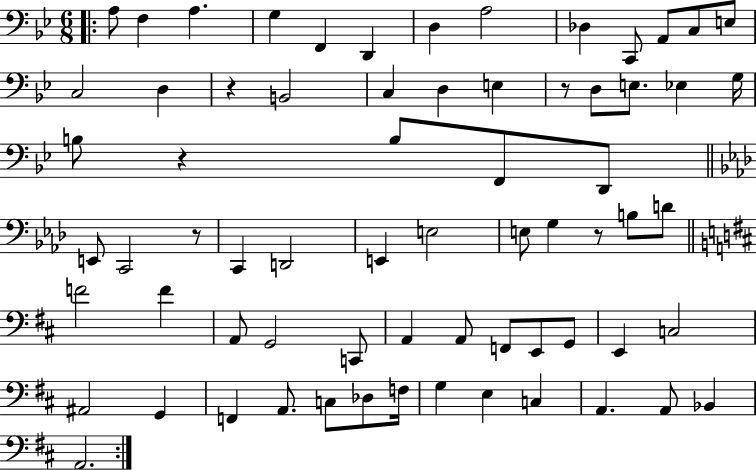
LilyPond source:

{
  \clef bass
  \numericTimeSignature
  \time 6/8
  \key bes \major
  \repeat volta 2 { \bar ".|:" a8 f4 a4. | g4 f,4 d,4 | d4 a2 | des4 c,8 a,8 c8 e8 | \break c2 d4 | r4 b,2 | c4 d4 e4 | r8 d8 e8. ees4 g16 | \break b8 r4 b8 f,8 d,8 | \bar "||" \break \key aes \major e,8 c,2 r8 | c,4 d,2 | e,4 e2 | e8 g4 r8 b8 d'8 | \break \bar "||" \break \key d \major f'2 f'4 | a,8 g,2 c,8 | a,4 a,8 f,8 e,8 g,8 | e,4 c2 | \break ais,2 g,4 | f,4 a,8. c8 des8 f16 | g4 e4 c4 | a,4. a,8 bes,4 | \break a,2. | }
}